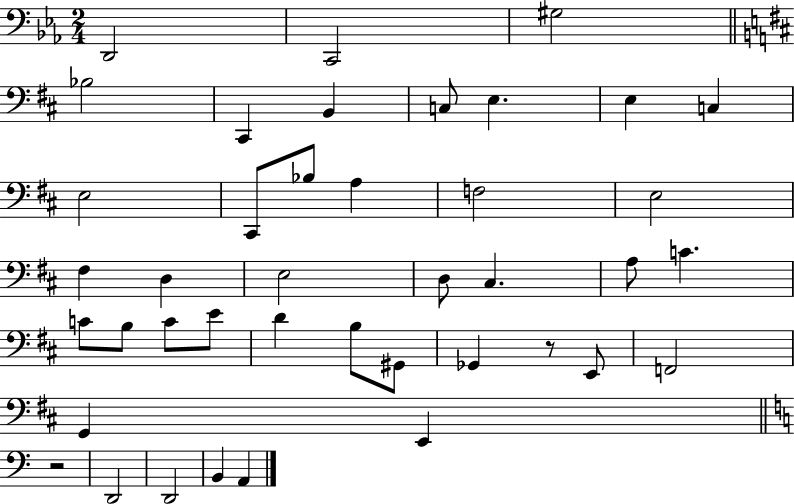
{
  \clef bass
  \numericTimeSignature
  \time 2/4
  \key ees \major
  d,2 | c,2 | gis2 | \bar "||" \break \key d \major bes2 | cis,4 b,4 | c8 e4. | e4 c4 | \break e2 | cis,8 bes8 a4 | f2 | e2 | \break fis4 d4 | e2 | d8 cis4. | a8 c'4. | \break c'8 b8 c'8 e'8 | d'4 b8 gis,8 | ges,4 r8 e,8 | f,2 | \break g,4 e,4 | \bar "||" \break \key c \major r2 | d,2 | d,2 | b,4 a,4 | \break \bar "|."
}